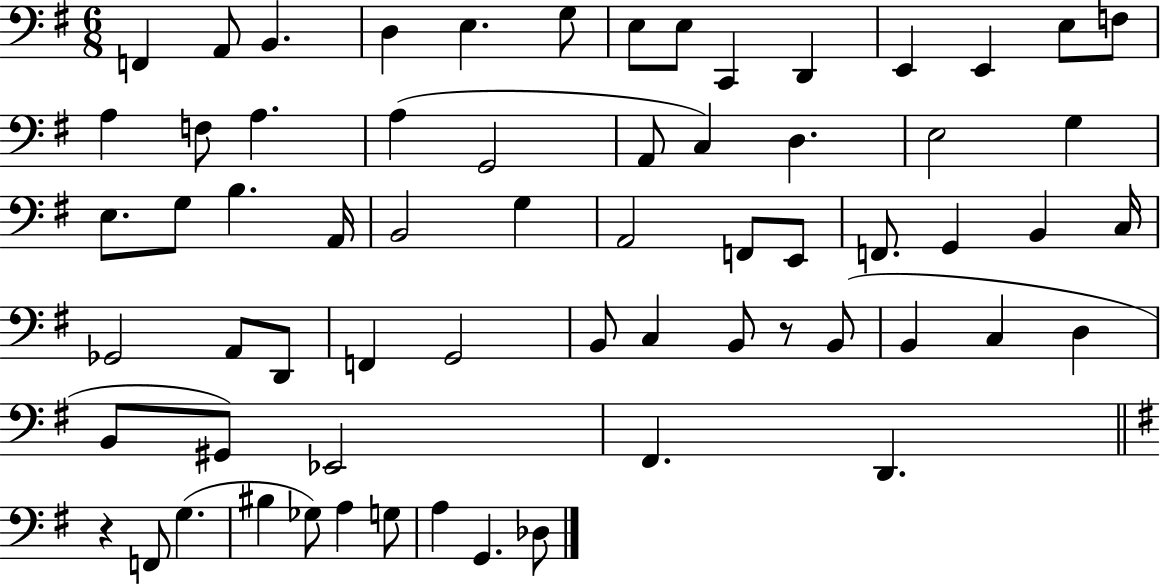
F2/q A2/e B2/q. D3/q E3/q. G3/e E3/e E3/e C2/q D2/q E2/q E2/q E3/e F3/e A3/q F3/e A3/q. A3/q G2/h A2/e C3/q D3/q. E3/h G3/q E3/e. G3/e B3/q. A2/s B2/h G3/q A2/h F2/e E2/e F2/e. G2/q B2/q C3/s Gb2/h A2/e D2/e F2/q G2/h B2/e C3/q B2/e R/e B2/e B2/q C3/q D3/q B2/e G#2/e Eb2/h F#2/q. D2/q. R/q F2/e G3/q. B#3/q Gb3/e A3/q G3/e A3/q G2/q. Db3/e